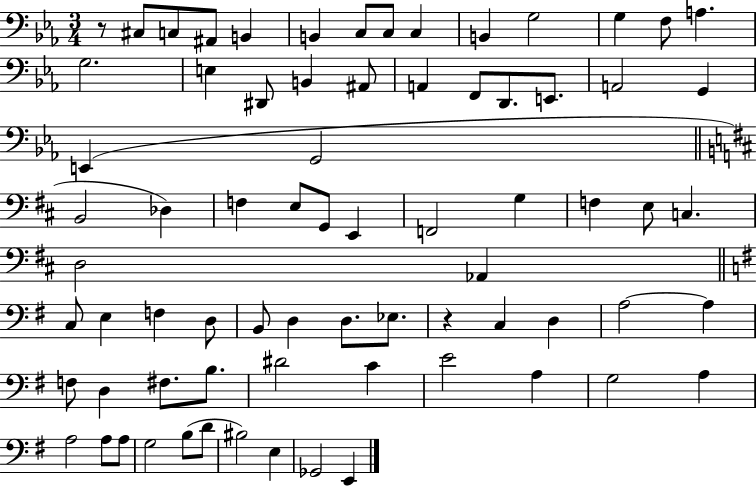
X:1
T:
M:3/4
L:1/8
K:Eb clef=bass
z ^C, =C, ^A,, =B,,2 | =B,,2 C, C, C,2 | =B,,2 G,4 | G,2 F, =A,3 |
G,6 | =E,2 ^D,, =B,,2 ^A,, | =A,,2 F,, D,,3/2 =E,,3/2 | =A,,4 G,,2 |
(=E,,2 G,,4 ||
K:D clef=bass
B,,4 _D,2) | =F,2 E, G,, E,,2 | =F,,4 G,2 | =F,2 E, =C,3 |
D,4 _A,,2 ||
K:Em clef=bass
C, E,2 =F,2 D, | B,, D,2 D,3/2 _E,3/2 | z2 C,2 D,2 | A,4- A,2 |
=F, D,2 ^F,3/2 B,3/2 | ^D4 C2 | E4 A,2 | G,4 A,2 |
A,4 A, A, | G,4 (B, D | ^B,4) E,2 | _G,,4 E,,2 |]